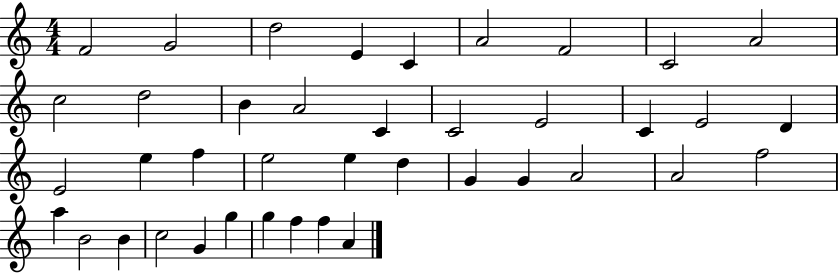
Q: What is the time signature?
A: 4/4